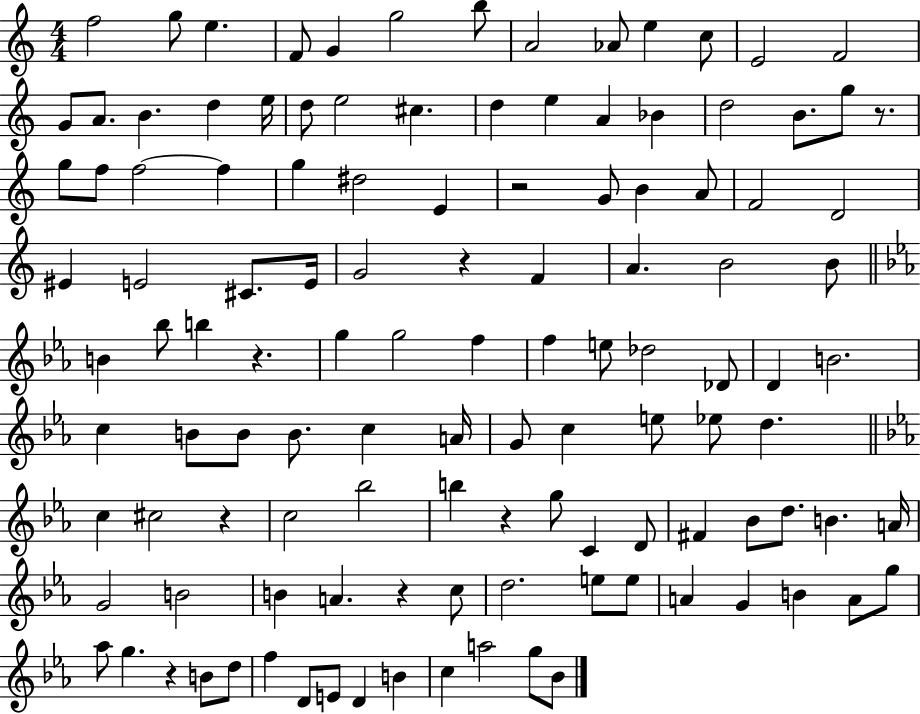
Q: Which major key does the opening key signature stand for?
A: C major